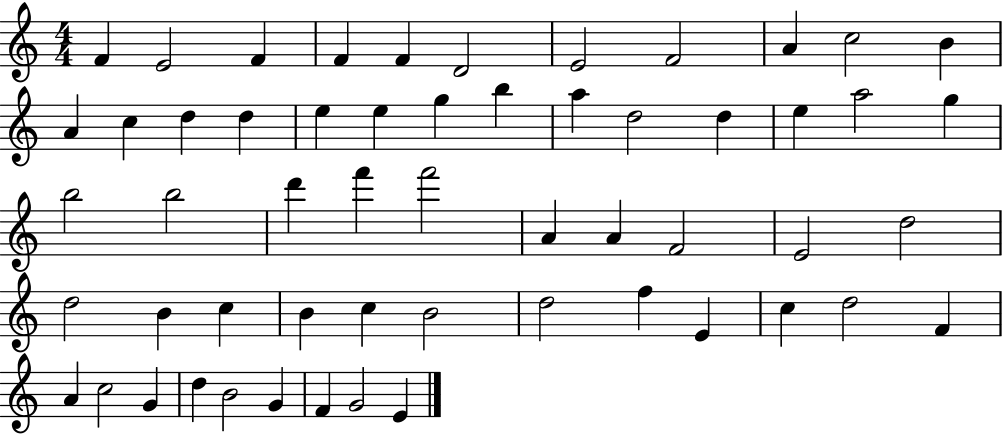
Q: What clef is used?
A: treble